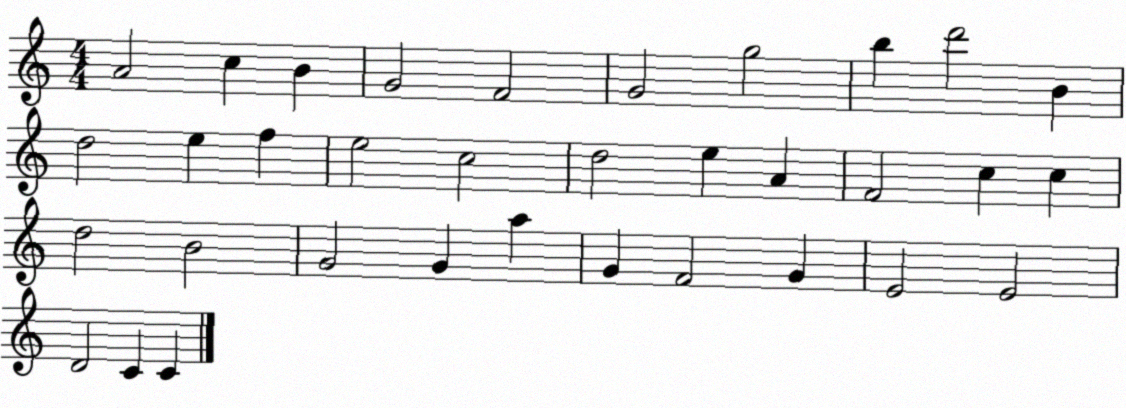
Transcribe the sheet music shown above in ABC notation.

X:1
T:
M:4/4
L:1/8
K:C
A4 c2 B2 | G4 F4 | G4 g4 | b2 d'4 B2 |
d4 e2 f2 | e4 c4 | d4 e2 A2 | F4 c2 c2 |
d4 B4 | G4 G2 a2 | G2 F4 G2 | E4 E4 |
D4 C2 C2 |]